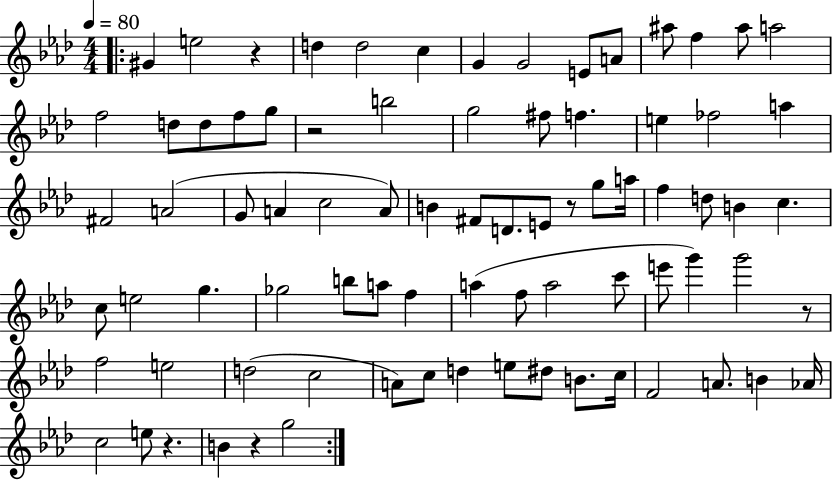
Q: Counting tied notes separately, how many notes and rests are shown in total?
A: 80